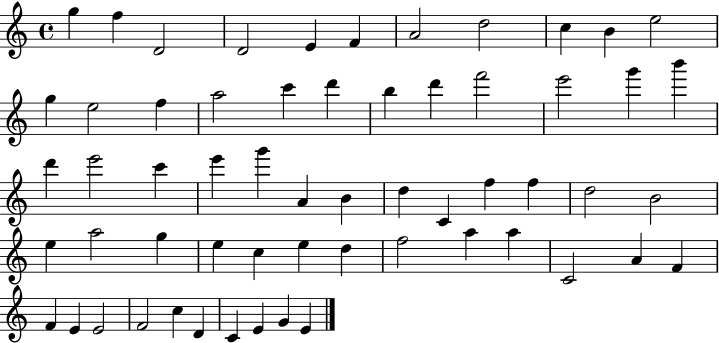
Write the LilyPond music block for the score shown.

{
  \clef treble
  \time 4/4
  \defaultTimeSignature
  \key c \major
  g''4 f''4 d'2 | d'2 e'4 f'4 | a'2 d''2 | c''4 b'4 e''2 | \break g''4 e''2 f''4 | a''2 c'''4 d'''4 | b''4 d'''4 f'''2 | e'''2 g'''4 b'''4 | \break d'''4 e'''2 c'''4 | e'''4 g'''4 a'4 b'4 | d''4 c'4 f''4 f''4 | d''2 b'2 | \break e''4 a''2 g''4 | e''4 c''4 e''4 d''4 | f''2 a''4 a''4 | c'2 a'4 f'4 | \break f'4 e'4 e'2 | f'2 c''4 d'4 | c'4 e'4 g'4 e'4 | \bar "|."
}